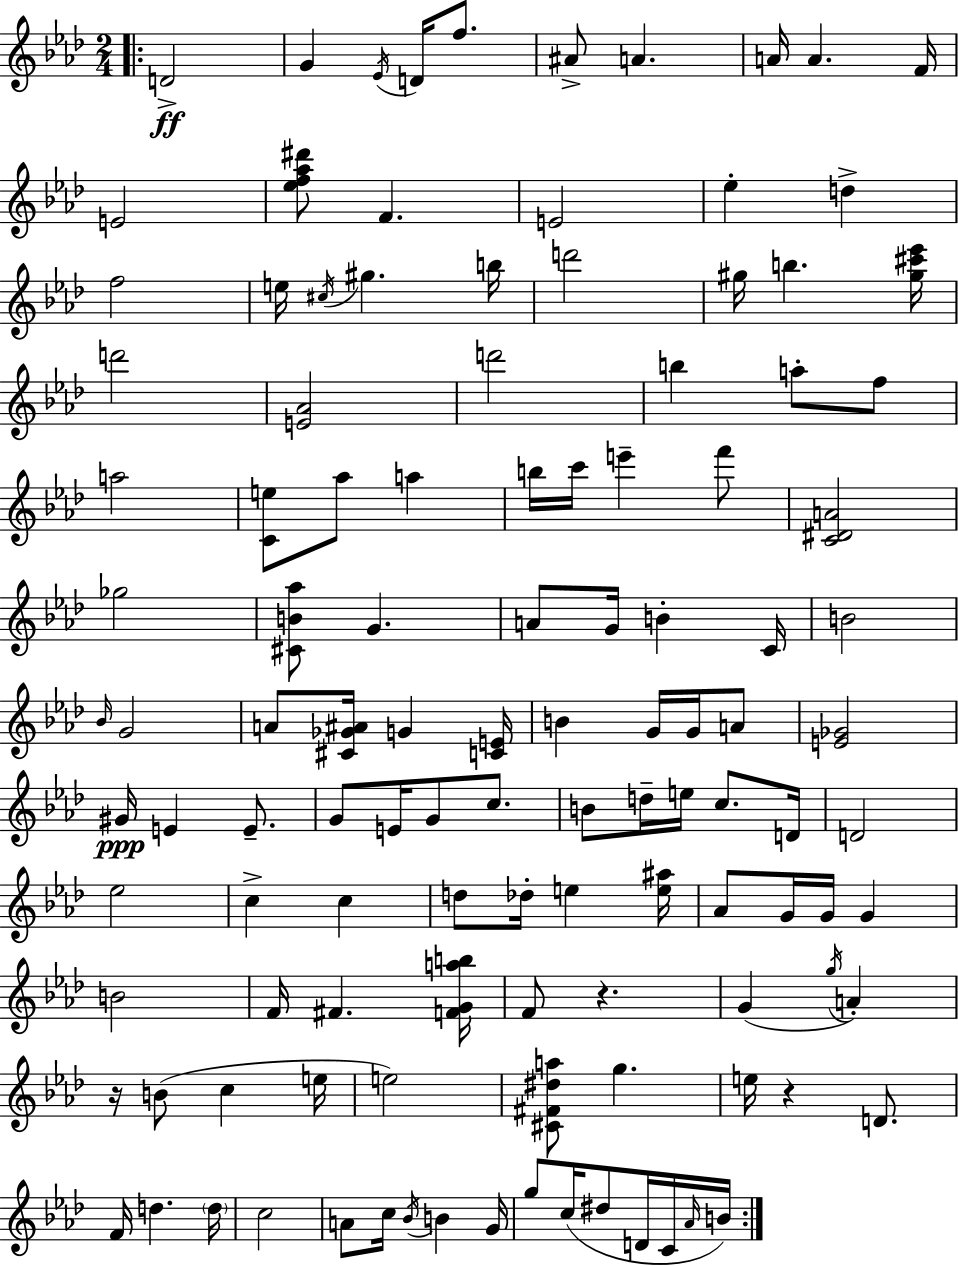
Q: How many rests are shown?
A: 3